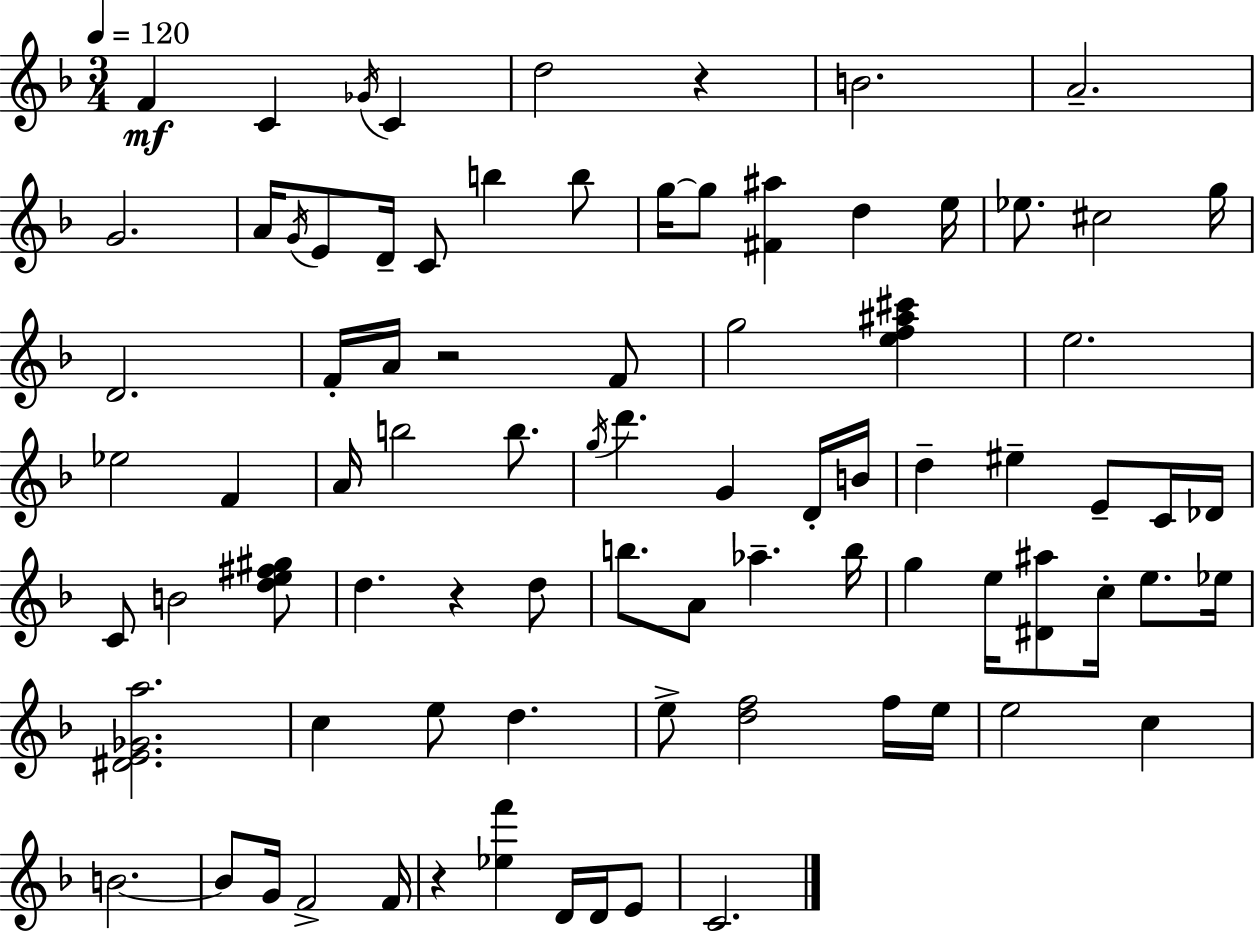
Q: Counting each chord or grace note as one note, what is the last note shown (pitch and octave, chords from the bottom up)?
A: C4